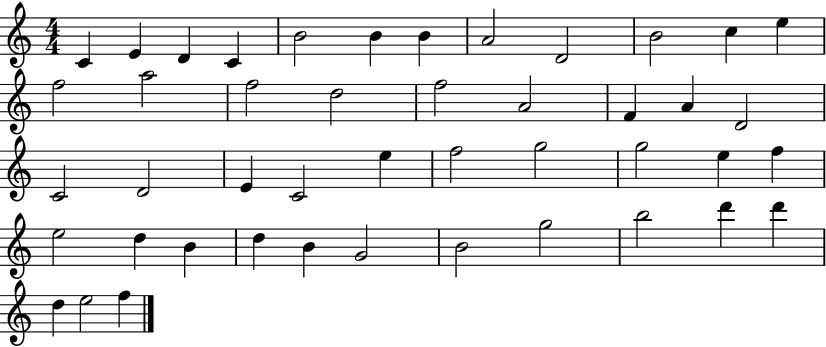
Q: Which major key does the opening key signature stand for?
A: C major